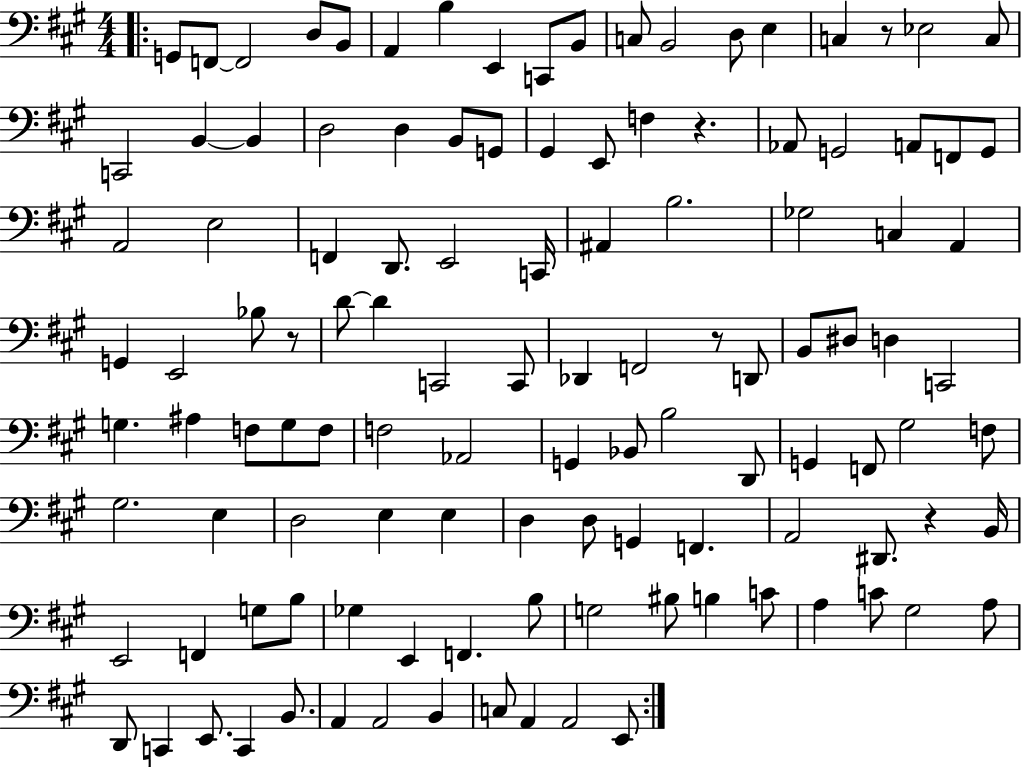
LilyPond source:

{
  \clef bass
  \numericTimeSignature
  \time 4/4
  \key a \major
  \repeat volta 2 { \bar ".|:" g,8 f,8~ f,2 d8 b,8 | a,4 b4 e,4 c,8 b,8 | c8 b,2 d8 e4 | c4 r8 ees2 c8 | \break c,2 b,4~ b,4 | d2 d4 b,8 g,8 | gis,4 e,8 f4 r4. | aes,8 g,2 a,8 f,8 g,8 | \break a,2 e2 | f,4 d,8. e,2 c,16 | ais,4 b2. | ges2 c4 a,4 | \break g,4 e,2 bes8 r8 | d'8~ d'4 c,2 c,8 | des,4 f,2 r8 d,8 | b,8 dis8 d4 c,2 | \break g4. ais4 f8 g8 f8 | f2 aes,2 | g,4 bes,8 b2 d,8 | g,4 f,8 gis2 f8 | \break gis2. e4 | d2 e4 e4 | d4 d8 g,4 f,4. | a,2 dis,8. r4 b,16 | \break e,2 f,4 g8 b8 | ges4 e,4 f,4. b8 | g2 bis8 b4 c'8 | a4 c'8 gis2 a8 | \break d,8 c,4 e,8. c,4 b,8. | a,4 a,2 b,4 | c8 a,4 a,2 e,8 | }
}